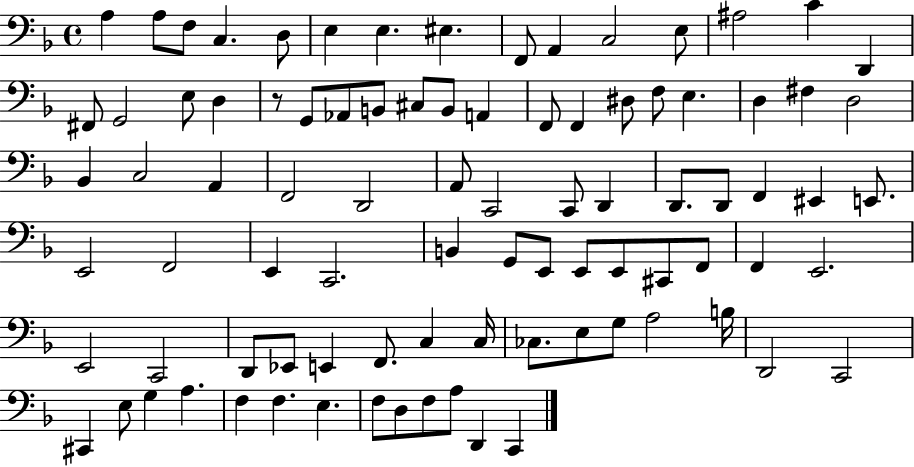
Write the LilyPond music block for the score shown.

{
  \clef bass
  \time 4/4
  \defaultTimeSignature
  \key f \major
  a4 a8 f8 c4. d8 | e4 e4. eis4. | f,8 a,4 c2 e8 | ais2 c'4 d,4 | \break fis,8 g,2 e8 d4 | r8 g,8 aes,8 b,8 cis8 b,8 a,4 | f,8 f,4 dis8 f8 e4. | d4 fis4 d2 | \break bes,4 c2 a,4 | f,2 d,2 | a,8 c,2 c,8 d,4 | d,8. d,8 f,4 eis,4 e,8. | \break e,2 f,2 | e,4 c,2. | b,4 g,8 e,8 e,8 e,8 cis,8 f,8 | f,4 e,2. | \break e,2 c,2 | d,8 ees,8 e,4 f,8. c4 c16 | ces8. e8 g8 a2 b16 | d,2 c,2 | \break cis,4 e8 g4 a4. | f4 f4. e4. | f8 d8 f8 a8 d,4 c,4 | \bar "|."
}